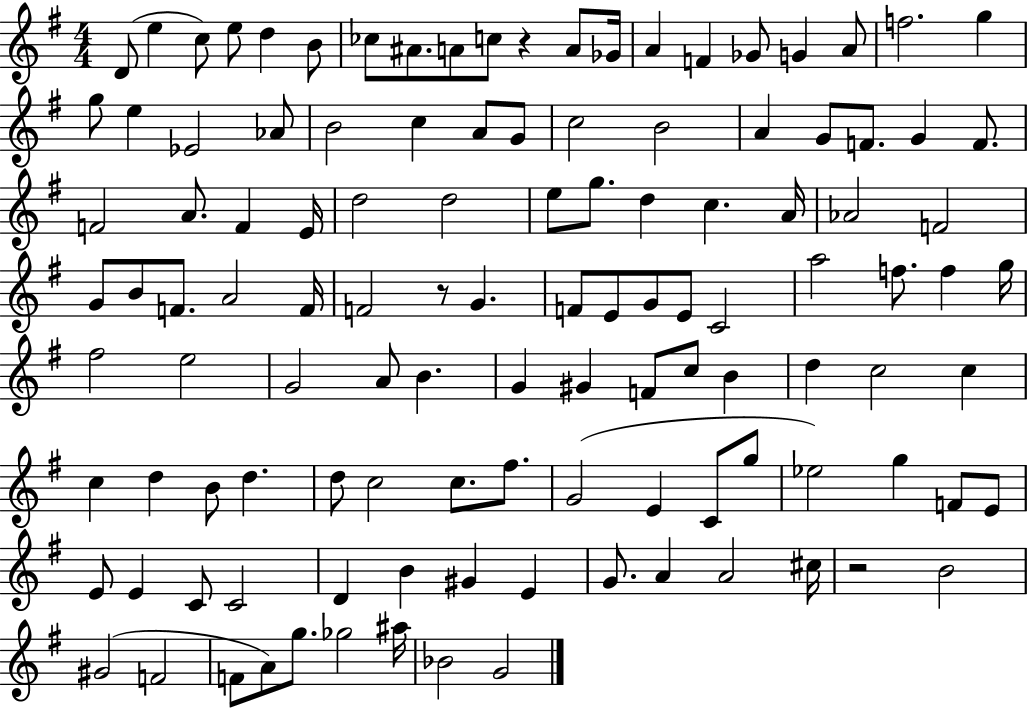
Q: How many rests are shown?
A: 3